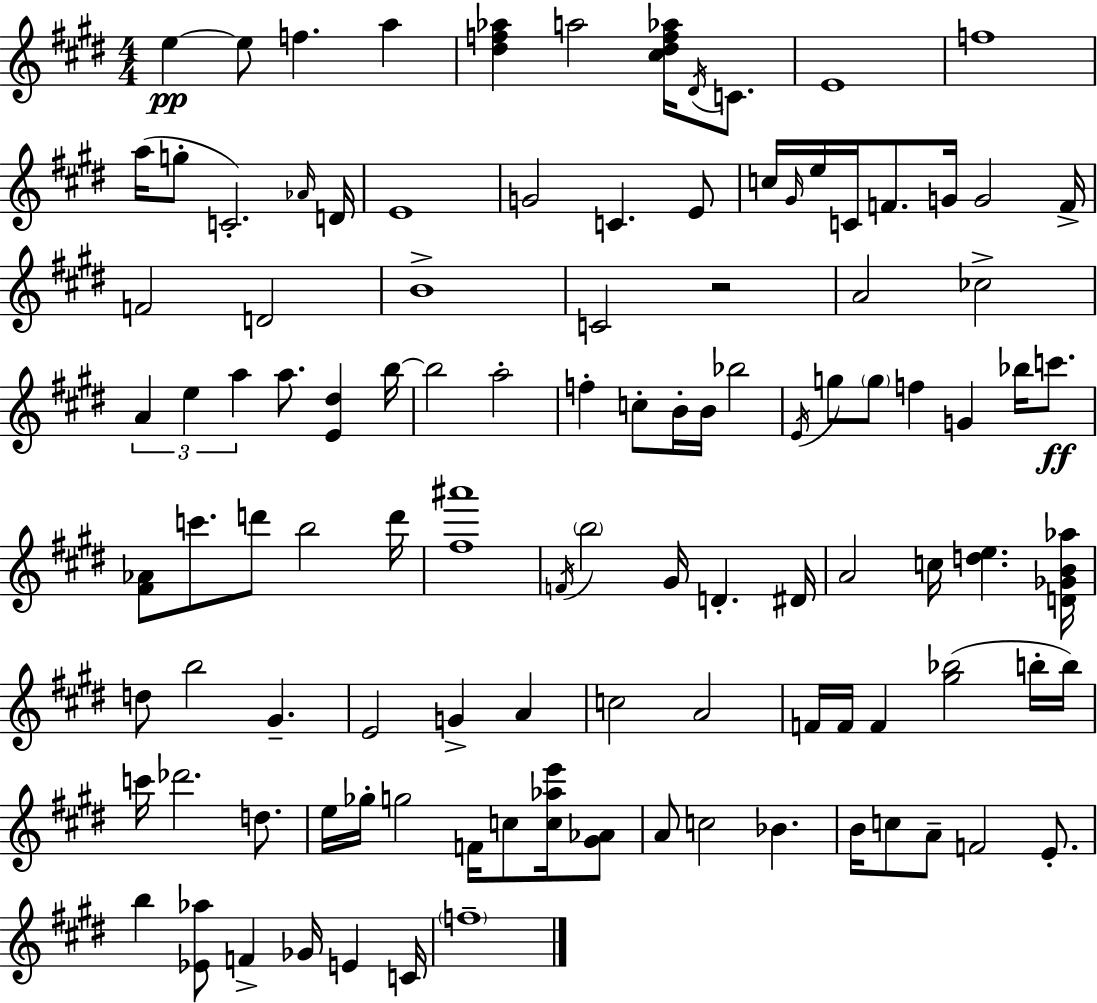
{
  \clef treble
  \numericTimeSignature
  \time 4/4
  \key e \major
  e''4~\pp e''8 f''4. a''4 | <dis'' f'' aes''>4 a''2 <cis'' dis'' f'' aes''>16 \acciaccatura { dis'16 } c'8. | e'1 | f''1 | \break a''16( g''8-. c'2.-.) \grace { aes'16 } d'16 | e'1 | g'2 c'4. e'8 | c''16 \grace { gis'16 } e''16 c'16 f'8. g'16 g'2 f'16-> | \break f'2 d'2 | b'1-> | c'2 r2 | a'2 ces''2-> | \break \tuplet 3/2 { a'4 e''4 a''4 } a''8. <e' dis''>4 b''16~ | b''2 a''2-. | f''4-. c''8-. b'16-. b'16 bes''2 | \acciaccatura { e'16 } g''8 \parenthesize g''8 f''4 g'4 bes''16 c'''8.\ff | \break <fis' aes'>8 c'''8. d'''8 b''2 d'''16 | <fis'' ais'''>1 | \acciaccatura { f'16 } \parenthesize b''2 gis'16 d'4.-. dis'16 | a'2 c''16 <d'' e''>4. <d' ges' b' aes''>16 | \break d''8 b''2 gis'4.-- | e'2 g'4-> a'4 | c''2 a'2 | f'16 f'16 f'4 <gis'' bes''>2( b''16-. b''16) | \break c'''16 des'''2. d''8. | e''16 ges''16-. g''2 f'16 c''8 <c'' aes'' e'''>16 <gis' aes'>8 | a'8 c''2 bes'4. | b'16 c''8 a'8-- f'2 e'8.-. | \break b''4 <ees' aes''>8 f'4-> ges'16 e'4 c'16 | \parenthesize f''1-- | \bar "|."
}